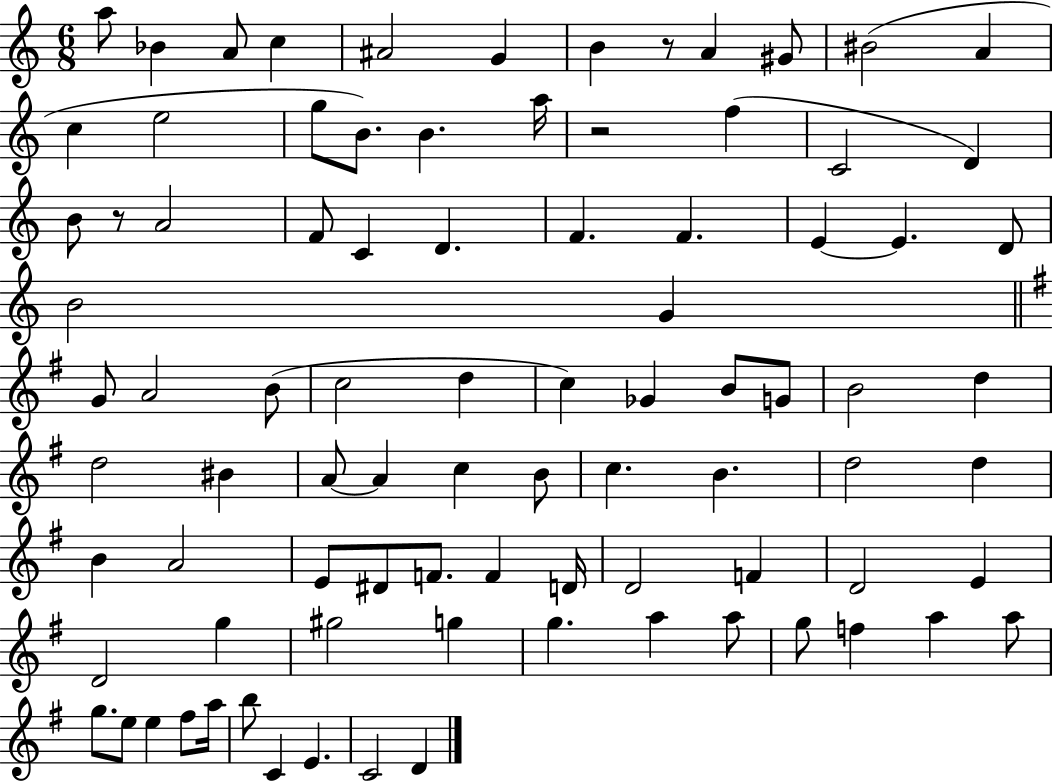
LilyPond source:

{
  \clef treble
  \numericTimeSignature
  \time 6/8
  \key c \major
  a''8 bes'4 a'8 c''4 | ais'2 g'4 | b'4 r8 a'4 gis'8 | bis'2( a'4 | \break c''4 e''2 | g''8 b'8.) b'4. a''16 | r2 f''4( | c'2 d'4) | \break b'8 r8 a'2 | f'8 c'4 d'4. | f'4. f'4. | e'4~ e'4. d'8 | \break b'2 g'4 | \bar "||" \break \key g \major g'8 a'2 b'8( | c''2 d''4 | c''4) ges'4 b'8 g'8 | b'2 d''4 | \break d''2 bis'4 | a'8~ a'4 c''4 b'8 | c''4. b'4. | d''2 d''4 | \break b'4 a'2 | e'8 dis'8 f'8. f'4 d'16 | d'2 f'4 | d'2 e'4 | \break d'2 g''4 | gis''2 g''4 | g''4. a''4 a''8 | g''8 f''4 a''4 a''8 | \break g''8. e''8 e''4 fis''8 a''16 | b''8 c'4 e'4. | c'2 d'4 | \bar "|."
}